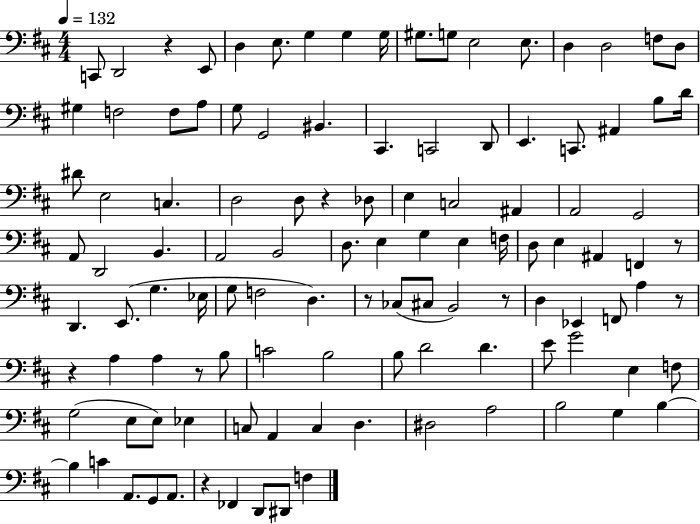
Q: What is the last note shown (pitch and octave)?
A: F3